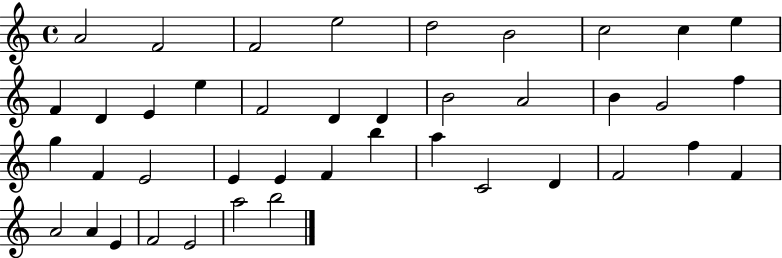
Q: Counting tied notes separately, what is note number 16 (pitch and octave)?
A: D4